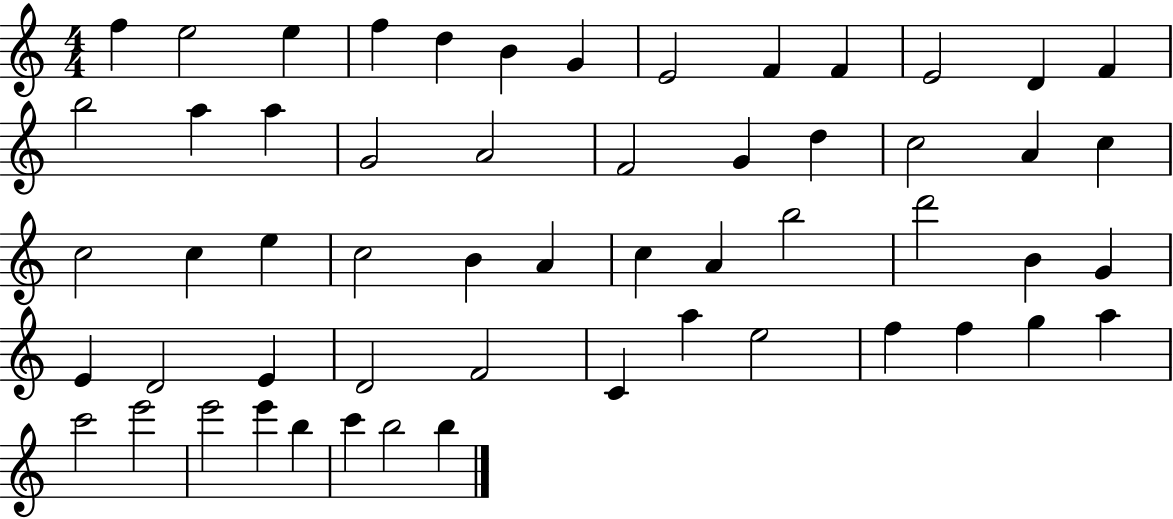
{
  \clef treble
  \numericTimeSignature
  \time 4/4
  \key c \major
  f''4 e''2 e''4 | f''4 d''4 b'4 g'4 | e'2 f'4 f'4 | e'2 d'4 f'4 | \break b''2 a''4 a''4 | g'2 a'2 | f'2 g'4 d''4 | c''2 a'4 c''4 | \break c''2 c''4 e''4 | c''2 b'4 a'4 | c''4 a'4 b''2 | d'''2 b'4 g'4 | \break e'4 d'2 e'4 | d'2 f'2 | c'4 a''4 e''2 | f''4 f''4 g''4 a''4 | \break c'''2 e'''2 | e'''2 e'''4 b''4 | c'''4 b''2 b''4 | \bar "|."
}